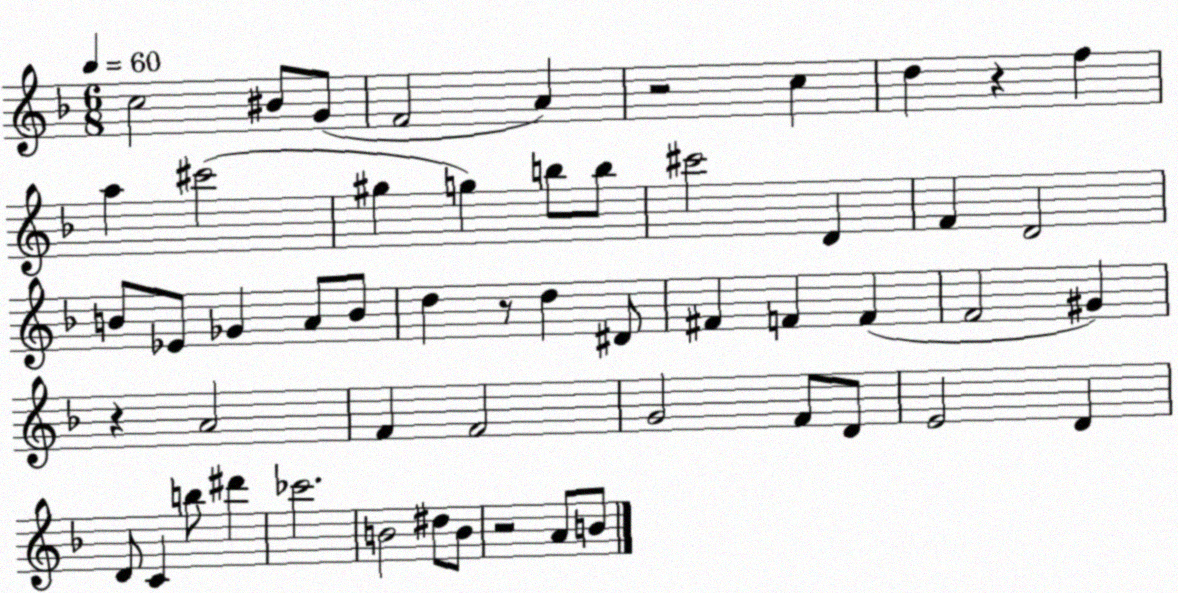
X:1
T:
M:6/8
L:1/8
Q:1/4=60
K:F
c4 ^B (G | F4 A2) | z4 c2 | d2 z2 f2 |
a2 (^c'4 | ^g2 =g2) =b =b | ^c'4 D2 | F2 D4 |
=B _E _G2 A =B | d2 z d2 ^D | ^F2 =F2 (=F2 | F4 ^G2) |
z2 A4 | F2 F4 | G4 F D | E4 D2 |
D C2 =b ^d'2 | _c'6 | =B4 ^d =B | z4 A =B |]